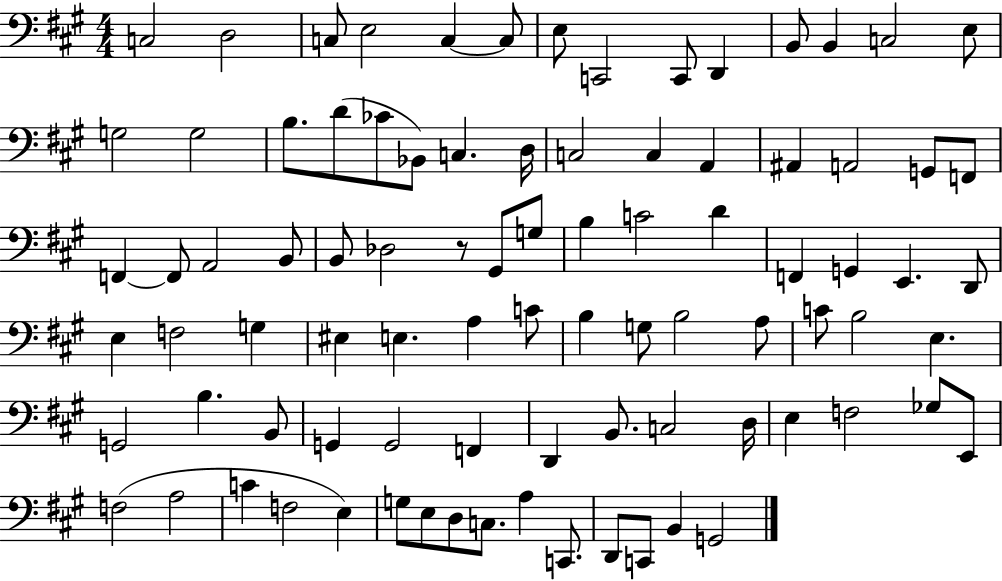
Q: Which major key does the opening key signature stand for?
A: A major